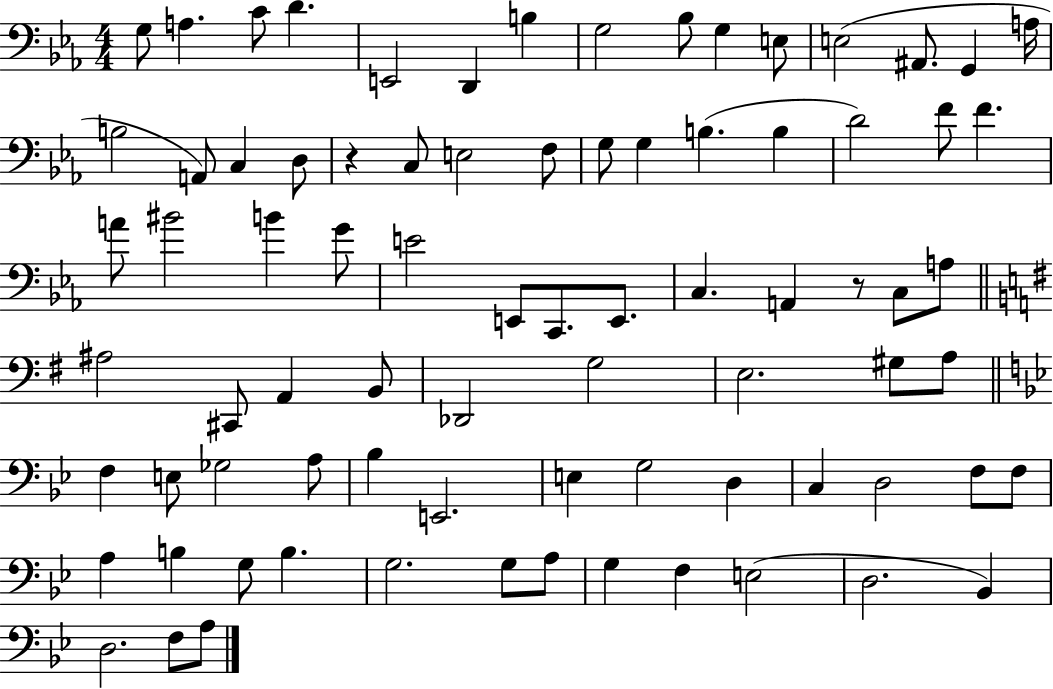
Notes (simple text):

G3/e A3/q. C4/e D4/q. E2/h D2/q B3/q G3/h Bb3/e G3/q E3/e E3/h A#2/e. G2/q A3/s B3/h A2/e C3/q D3/e R/q C3/e E3/h F3/e G3/e G3/q B3/q. B3/q D4/h F4/e F4/q. A4/e B#4/h B4/q G4/e E4/h E2/e C2/e. E2/e. C3/q. A2/q R/e C3/e A3/e A#3/h C#2/e A2/q B2/e Db2/h G3/h E3/h. G#3/e A3/e F3/q E3/e Gb3/h A3/e Bb3/q E2/h. E3/q G3/h D3/q C3/q D3/h F3/e F3/e A3/q B3/q G3/e B3/q. G3/h. G3/e A3/e G3/q F3/q E3/h D3/h. Bb2/q D3/h. F3/e A3/e